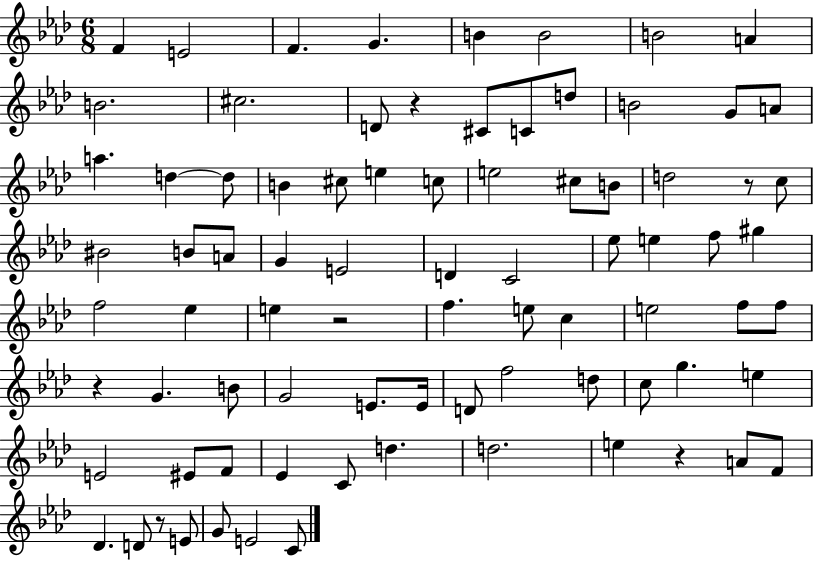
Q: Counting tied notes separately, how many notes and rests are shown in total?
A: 82